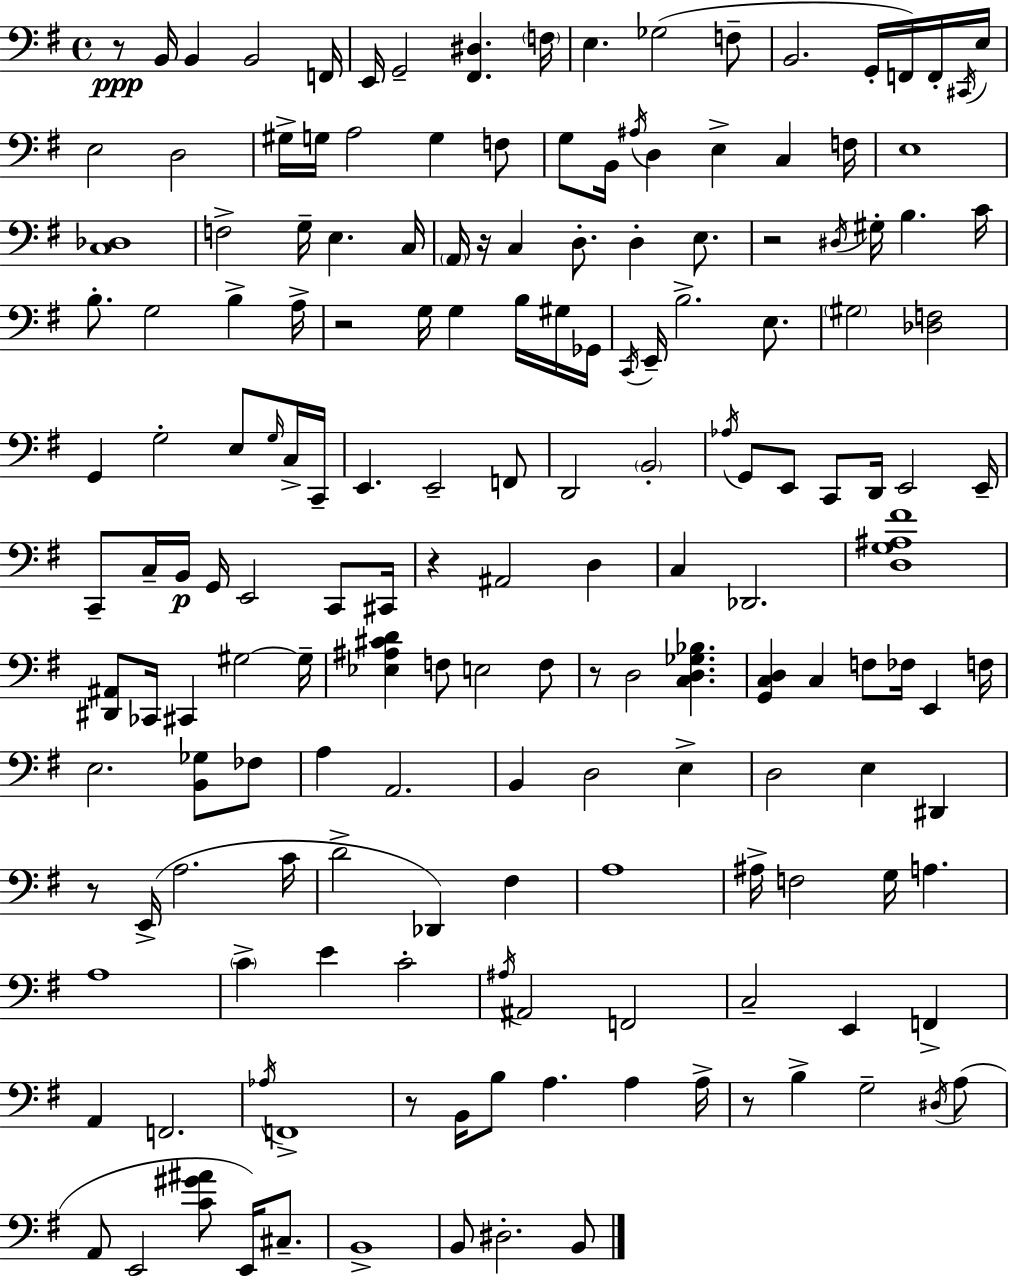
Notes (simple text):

R/e B2/s B2/q B2/h F2/s E2/s G2/h [F#2,D#3]/q. F3/s E3/q. Gb3/h F3/e B2/h. G2/s F2/s F2/s {C#2/s} E3/s E3/h D3/h G#3/s G3/s A3/h G3/q F3/e G3/e B2/s {A#3/s} D3/q E3/q C3/q F3/s E3/w [C3,Db3]/w F3/h G3/s E3/q. C3/s A2/s R/s C3/q D3/e. D3/q E3/e. R/h {D#3/s} G#3/s B3/q. C4/s B3/e. G3/h B3/q A3/s R/h G3/s G3/q B3/s G#3/s Gb2/s {C2/s} E2/s B3/h. E3/e. G#3/h [Db3,F3]/h G2/q G3/h E3/e {G3/s} C3/s C2/s E2/q. E2/h F2/e D2/h B2/h {Ab3/s} G2/e E2/e C2/e D2/s E2/h E2/s C2/e C3/s B2/s G2/s E2/h C2/e C#2/s R/q A#2/h D3/q C3/q Db2/h. [D3,G3,A#3,F#4]/w [D#2,A#2]/e Cb2/s C#2/q G#3/h G#3/s [Eb3,A#3,C#4,D4]/q F3/e E3/h F3/e R/e D3/h [C3,D3,Gb3,Bb3]/q. [G2,C3,D3]/q C3/q F3/e Fb3/s E2/q F3/s E3/h. [B2,Gb3]/e Fb3/e A3/q A2/h. B2/q D3/h E3/q D3/h E3/q D#2/q R/e E2/s A3/h. C4/s D4/h Db2/q F#3/q A3/w A#3/s F3/h G3/s A3/q. A3/w C4/q E4/q C4/h {A#3/s} A#2/h F2/h C3/h E2/q F2/q A2/q F2/h. {Ab3/s} F2/w R/e B2/s B3/e A3/q. A3/q A3/s R/e B3/q G3/h {D#3/s} A3/e A2/e E2/h [C4,G#4,A#4]/e E2/s C#3/e. B2/w B2/e D#3/h. B2/e